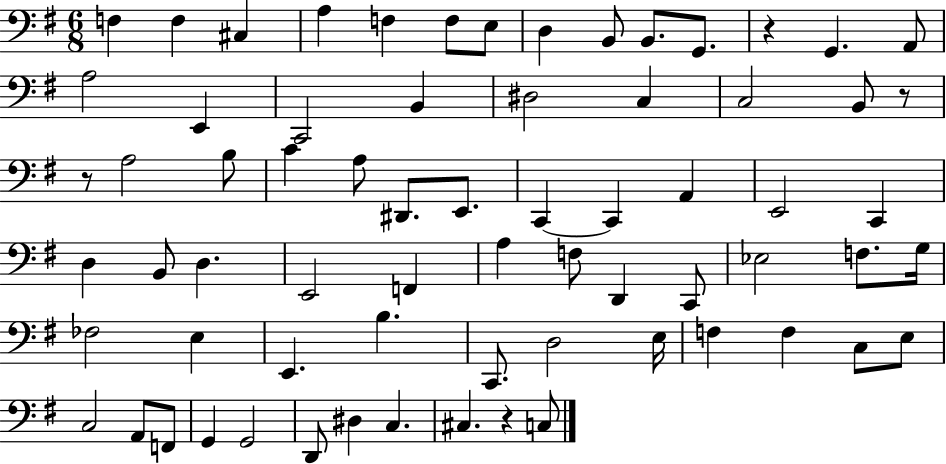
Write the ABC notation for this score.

X:1
T:
M:6/8
L:1/8
K:G clef=bass
=F,2 =F,2 ^C,2 | A,2 =F,2 =F, E, | D,2 B,, B,,3/2 G,,3/2 | z2 G,,3 A,, |
A,4 E,,2 | C,,4 B,,2 | ^D,4 C,2 | C,4 B,, z |
z A,4 B, | C2 A, ^D,,3/2 E,,3/2 | C,,2- C,,2 A,,2 | E,,4 C,,2 |
D,2 B,, D,3 | E,,4 =F,,2 | A,2 =F, D,,2 C,, | _E,4 =F,3/2 G,/2 |
_F,4 E,2 | E,,3 B,3 | C,,3/2 D,4 E,/2 | =F,2 =F,2 C, E, |
C,4 A,, =F,, | G,,2 G,,4 | D,, ^D,2 C,3 | ^C,3 z2 =C, |]